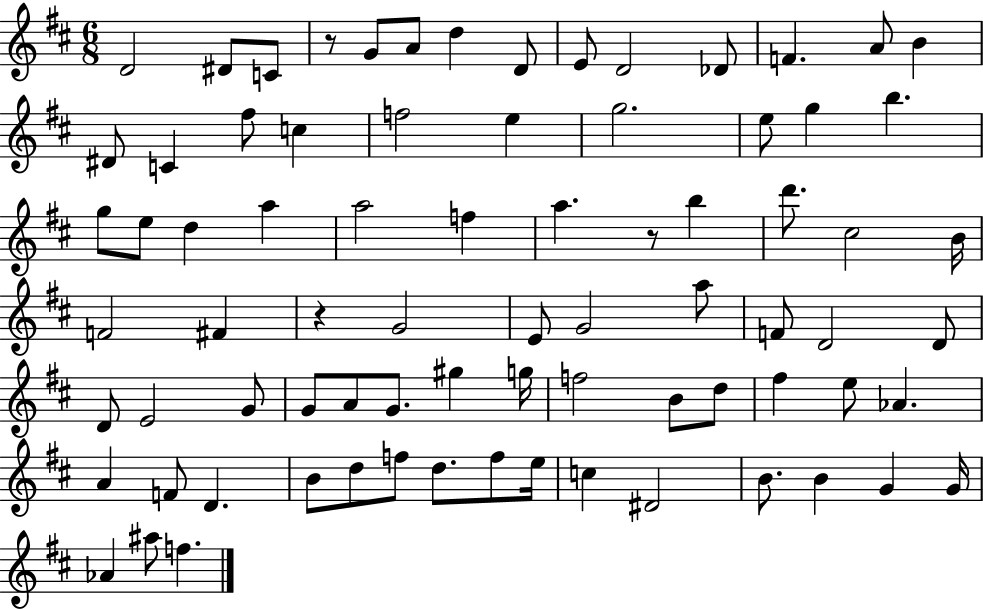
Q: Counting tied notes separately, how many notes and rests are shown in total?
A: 78